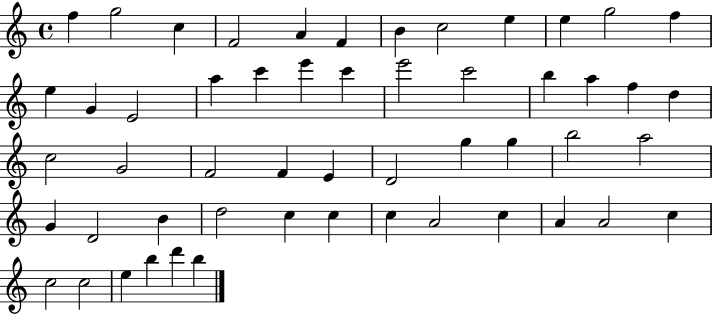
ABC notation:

X:1
T:
M:C
L:1/8
K:C
f2 g4 c2 | F4 A2 F2 | B2 c4 e2 | e2 g4 f2 |
e2 G2 E4 | a2 c'2 e'2 c'2 | e'4 c'4 | b2 a2 f2 d2 |
c4 G4 | F4 F2 E2 | D4 g2 g2 | b4 a4 |
G2 D4 B2 | d4 c2 c2 | c2 A4 c2 | A2 A4 c2 |
c4 c4 | e2 b2 d'2 b2 |]